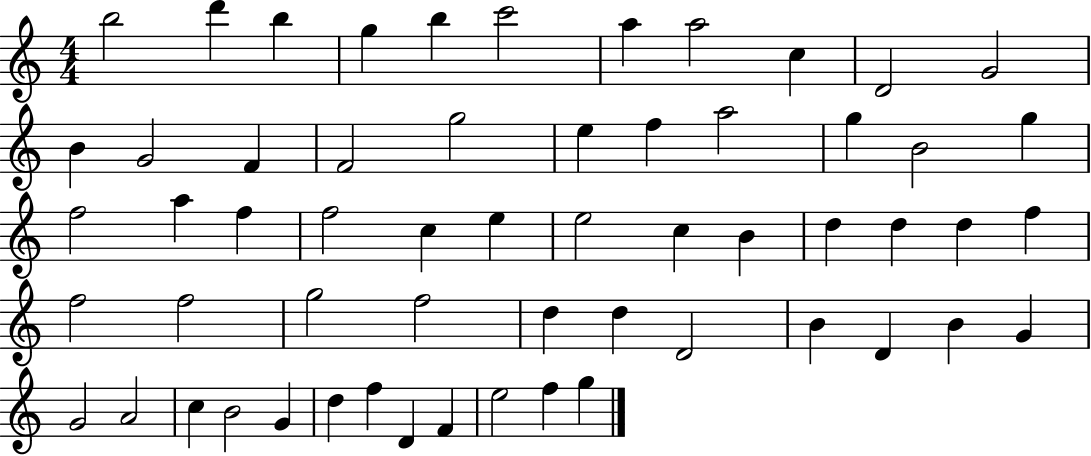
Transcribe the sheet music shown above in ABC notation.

X:1
T:
M:4/4
L:1/8
K:C
b4 d'2 b2 | g2 b2 c'4 | a2 a4 c2 | D4 G4 |
B2 G4 F2 | F4 g4 | e2 f2 a4 | g2 B4 g2 |
f4 a2 f2 | f4 c2 e2 | e4 c2 B2 | d2 d2 d2 f2 |
f4 f4 | g4 f4 | d2 d2 D4 | B2 D2 B2 G2 |
G4 A4 | c2 B4 G2 | d2 f2 D2 F2 | e4 f2 g2 |]